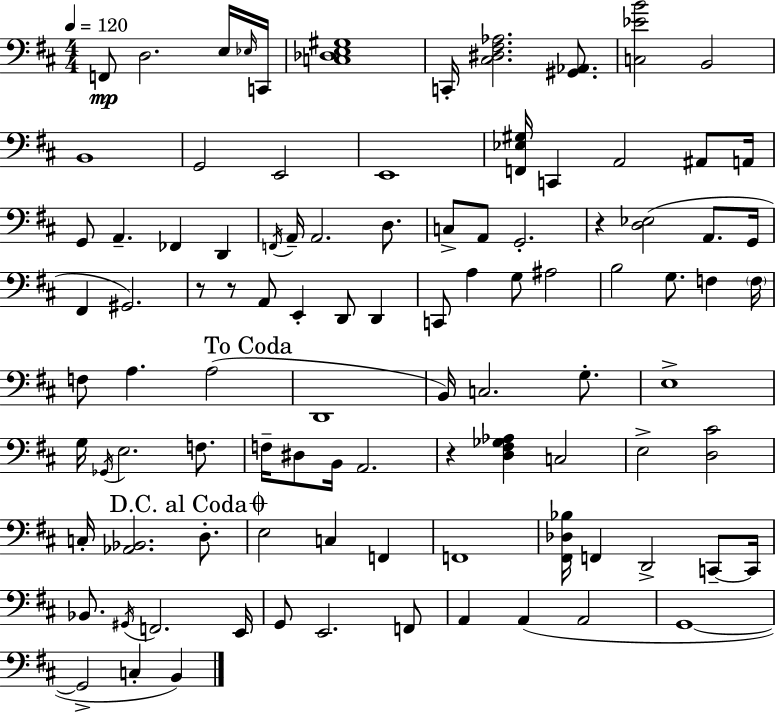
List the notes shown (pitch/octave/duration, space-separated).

F2/e D3/h. E3/s {Eb3/s} C2/s [C3,Db3,E3,G#3]/w C2/s [C#3,D#3,F#3,Ab3]/h. [G#2,Ab2]/e. [C3,Eb4,B4]/h B2/h B2/w G2/h E2/h E2/w [F2,Eb3,G#3]/s C2/q A2/h A#2/e A2/s G2/e A2/q. Fb2/q D2/q {F2/s} A2/s A2/h. D3/e. C3/e A2/e G2/h. R/q [D3,Eb3]/h A2/e. G2/s F#2/q G#2/h. R/e R/e A2/e E2/q D2/e D2/q C2/e A3/q G3/e A#3/h B3/h G3/e. F3/q F3/s F3/e A3/q. A3/h D2/w B2/s C3/h. G3/e. E3/w G3/s {Gb2/s} E3/h. F3/e. F3/s D#3/e B2/s A2/h. R/q [D3,F#3,Gb3,Ab3]/q C3/h E3/h [D3,C#4]/h C3/s [Ab2,Bb2]/h. D3/e. E3/h C3/q F2/q F2/w [F#2,Db3,Bb3]/s F2/q D2/h C2/e C2/s Bb2/e. {G#2/s} F2/h. E2/s G2/e E2/h. F2/e A2/q A2/q A2/h G2/w G2/h C3/q B2/q